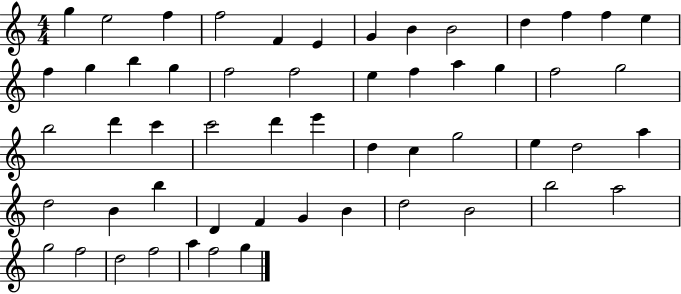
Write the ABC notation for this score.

X:1
T:
M:4/4
L:1/8
K:C
g2 e4 f2 | f4 F2 E2 | G2 B2 B4 | d2 f2 f2 e2 |
f2 g2 b2 g2 | f4 f4 | e2 f2 a2 g2 | f4 g4 |
b4 d'2 c'2 | c'4 d'2 e'2 | d2 c2 g4 | e2 d4 a2 |
d4 B2 b2 | D2 F2 G2 B2 | d4 B4 | b4 a4 |
g4 f4 | d4 f4 | a2 f4 g2 |]